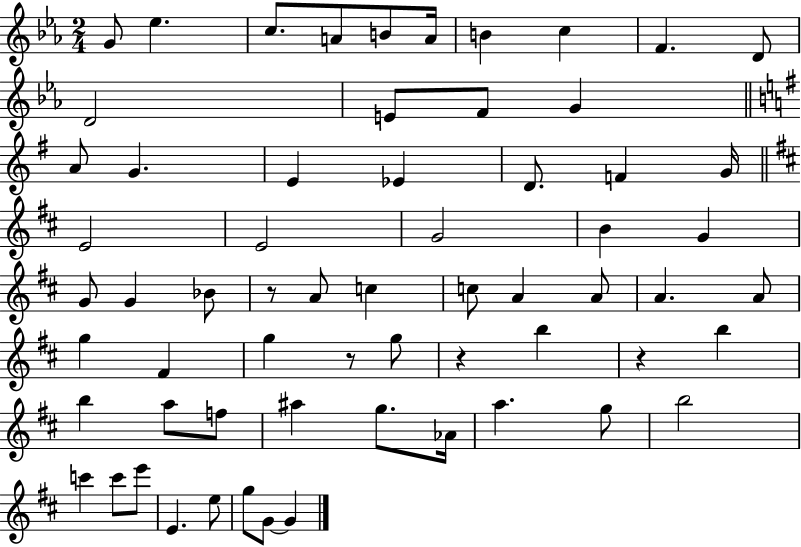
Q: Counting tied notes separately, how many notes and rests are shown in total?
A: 63